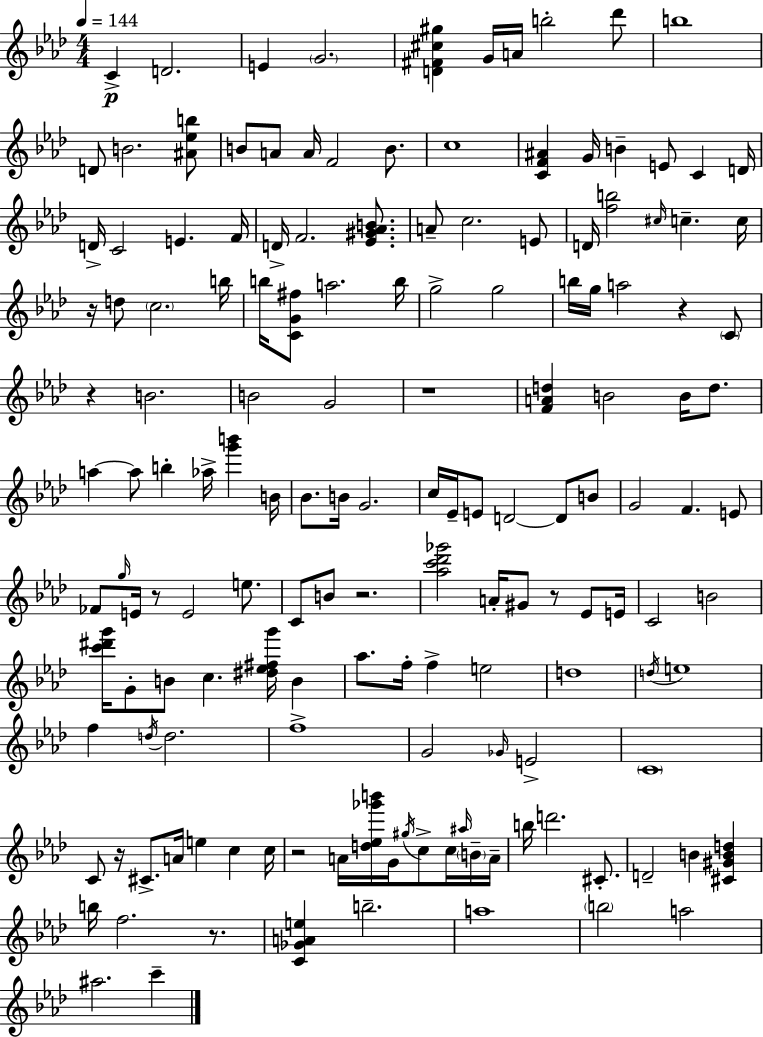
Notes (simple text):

C4/q D4/h. E4/q G4/h. [D4,F#4,C#5,G#5]/q G4/s A4/s B5/h Db6/e B5/w D4/e B4/h. [A#4,Eb5,B5]/e B4/e A4/e A4/s F4/h B4/e. C5/w [C4,F4,A#4]/q G4/s B4/q E4/e C4/q D4/s D4/s C4/h E4/q. F4/s D4/s F4/h. [Eb4,G#4,Ab4,B4]/e. A4/e C5/h. E4/e D4/s [F5,B5]/h {C#5/s} C5/q. C5/s R/s D5/e C5/h. B5/s B5/s [C4,G4,F#5]/e A5/h. B5/s G5/h G5/h B5/s G5/s A5/h R/q C4/e R/q B4/h. B4/h G4/h R/w [F4,A4,D5]/q B4/h B4/s D5/e. A5/q A5/e B5/q Ab5/s [G6,B6]/q B4/s Bb4/e. B4/s G4/h. C5/s Eb4/s E4/e D4/h D4/e B4/e G4/h F4/q. E4/e Fb4/e {G5/s} E4/s R/e E4/h E5/e. C4/e B4/e R/h. [Ab5,C6,Db6,Gb6]/h A4/s G#4/e R/e Eb4/e E4/s C4/h B4/h [C6,D#6,G6]/s G4/e B4/e C5/q. [D#5,Eb5,F#5,G6]/s B4/q Ab5/e. F5/s F5/q E5/h D5/w {D5/s} E5/w F5/q {D5/s} D5/h. F5/w G4/h {Gb4/s} E4/h C4/w C4/e R/s C#4/e. A4/s E5/q C5/q C5/s R/h A4/s [D5,Eb5,Gb6,B6]/s G4/s {G#5/s} C5/e C5/s {A#5/s} B4/s A4/s B5/s D6/h. C#4/e. D4/h B4/q [C#4,G#4,B4,D5]/q B5/s F5/h. R/e. [C4,Gb4,A4,E5]/q B5/h. A5/w B5/h A5/h A#5/h. C6/q